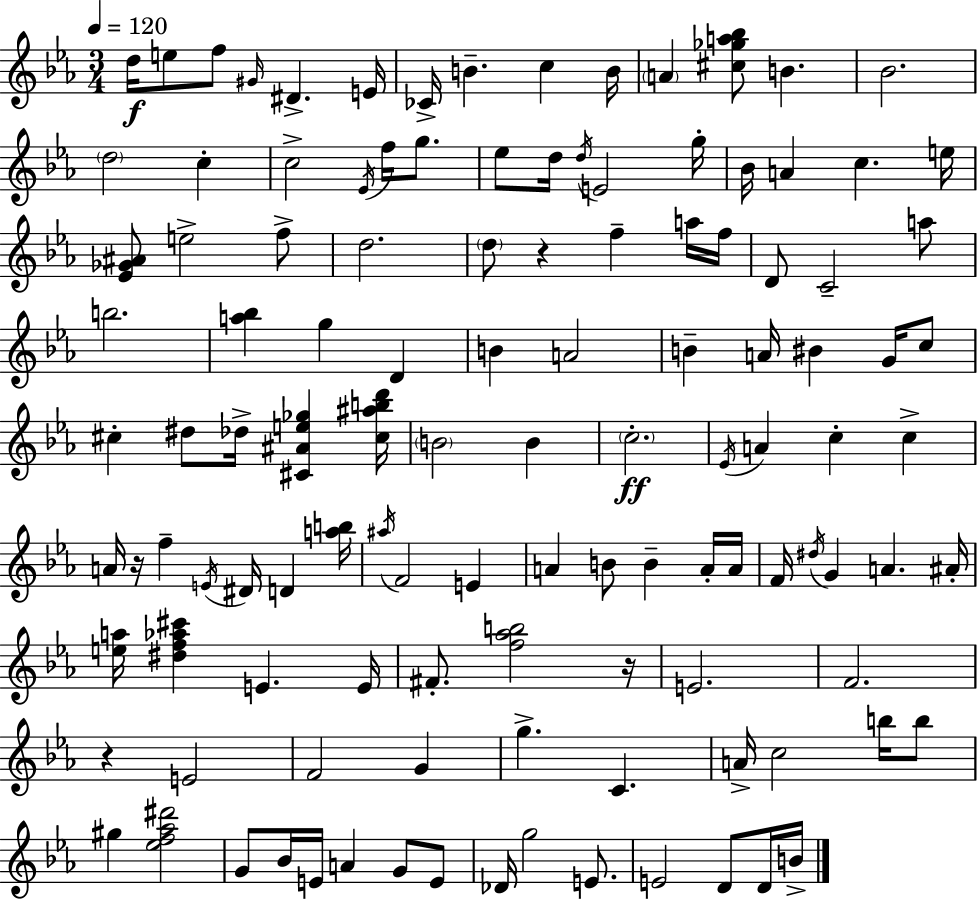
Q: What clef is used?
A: treble